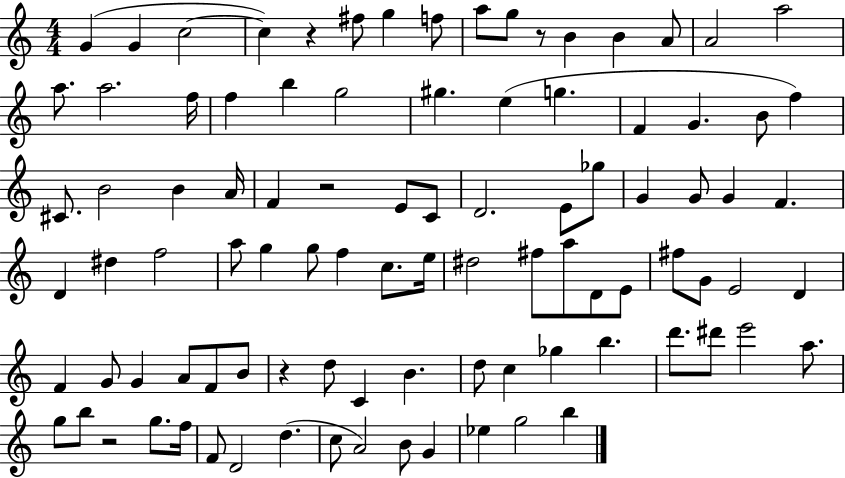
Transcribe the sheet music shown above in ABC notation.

X:1
T:
M:4/4
L:1/8
K:C
(G2 G2 c4- | c2) z2 ^f g2 =f | a g z B2 B2 A | A4 a4 |
a3/2 a6 f/2 | f2 b2 g4 | ^g3 (e2 =g3 | F2 G3 B f2) |
^C3/2 B4 B2 A/2 | F2 z4 E C | D6 E _g | G2 G G2 F3 |
D2 ^d2 f4 | a g2 g f2 c3/2 e/2 | ^d4 ^f a =D E | ^f G E4 D2 |
F2 G G2 A F B | z2 d C2 B3 | d c2 _g2 b3 | d'3/2 ^d' e'4 a3/2 |
g b z4 g3/2 f/2 | F D4 (d3 | c A4) B G2 | _e2 g4 b2 |]